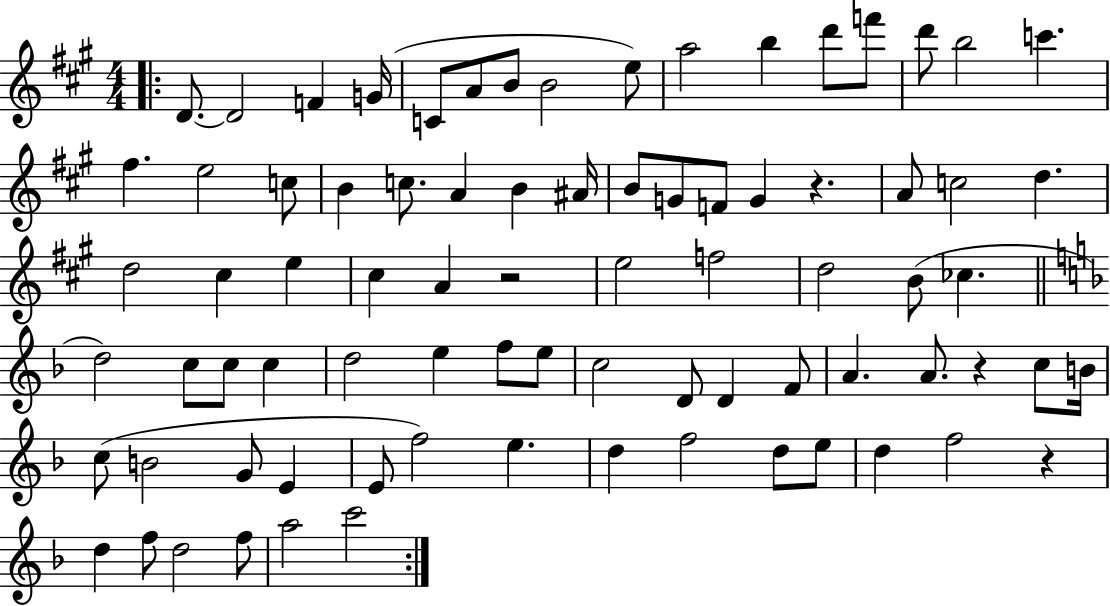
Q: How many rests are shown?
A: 4